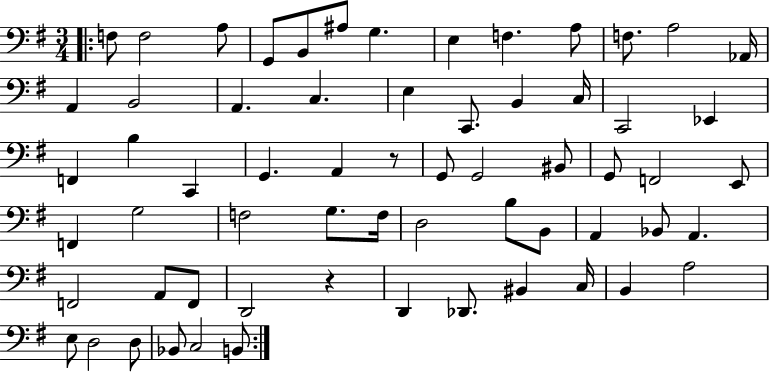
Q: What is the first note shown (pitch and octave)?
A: F3